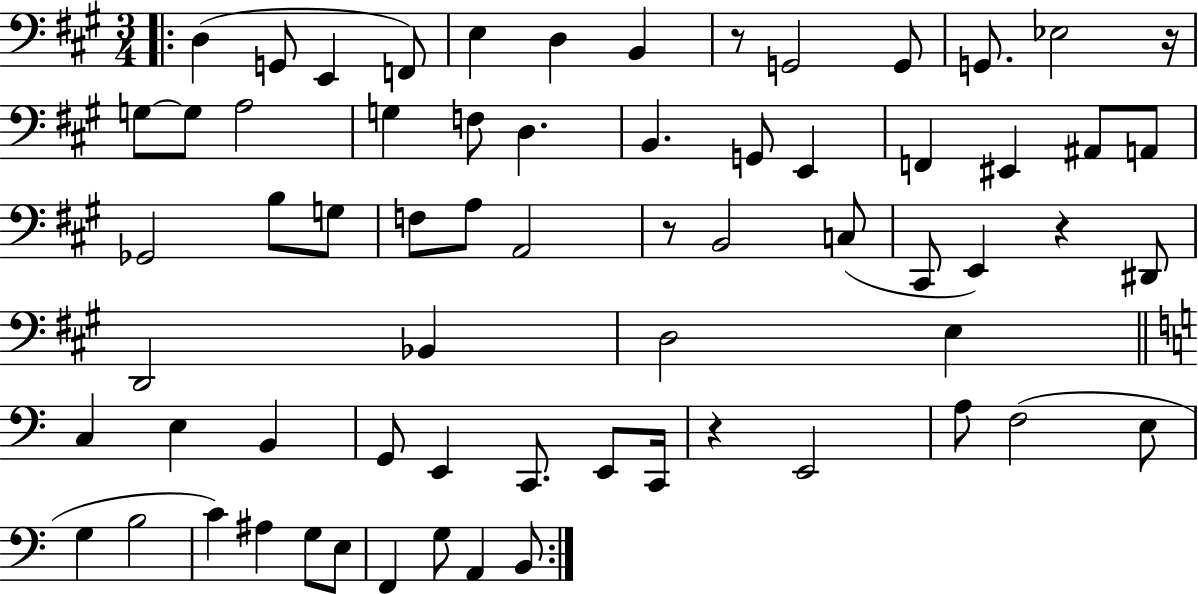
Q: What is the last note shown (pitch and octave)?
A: B2